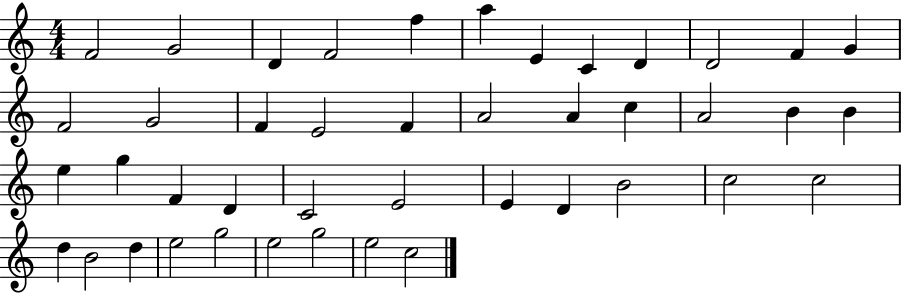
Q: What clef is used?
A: treble